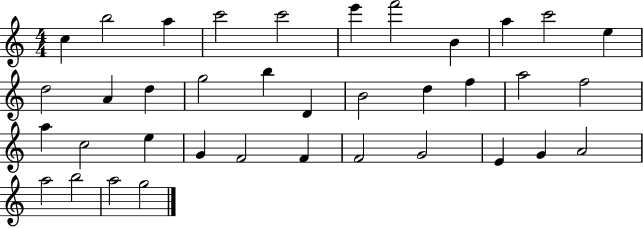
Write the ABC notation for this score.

X:1
T:
M:4/4
L:1/8
K:C
c2 b4 a2 | c'4 c'4 | e'2 f'4 B2 | a2 c'4 e2 |
d4 A2 d2 | g4 b2 D2 | B4 d2 f2 | a4 f4 |
a2 c4 e2 | G2 F4 F2 | F4 G4 | E2 G2 A4 |
a4 b4 | a4 g4 |]